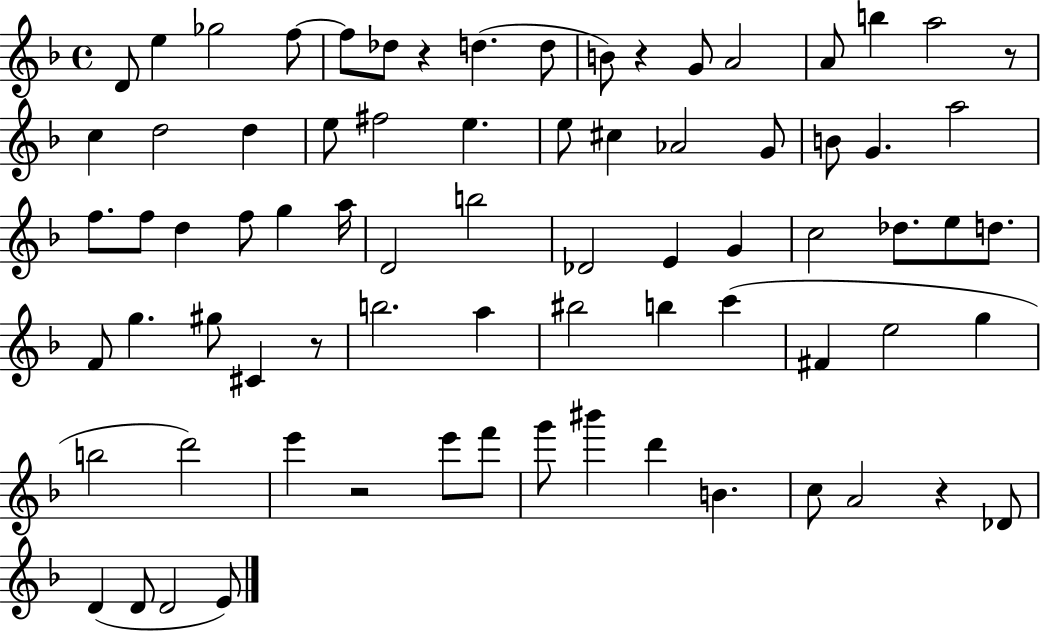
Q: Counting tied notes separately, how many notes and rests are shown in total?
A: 76